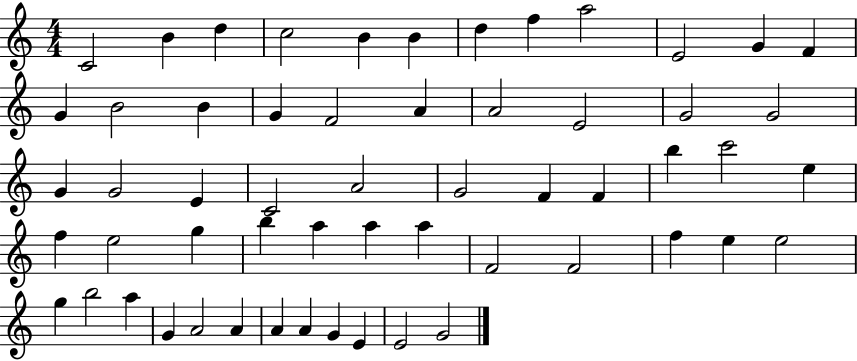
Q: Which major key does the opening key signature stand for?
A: C major